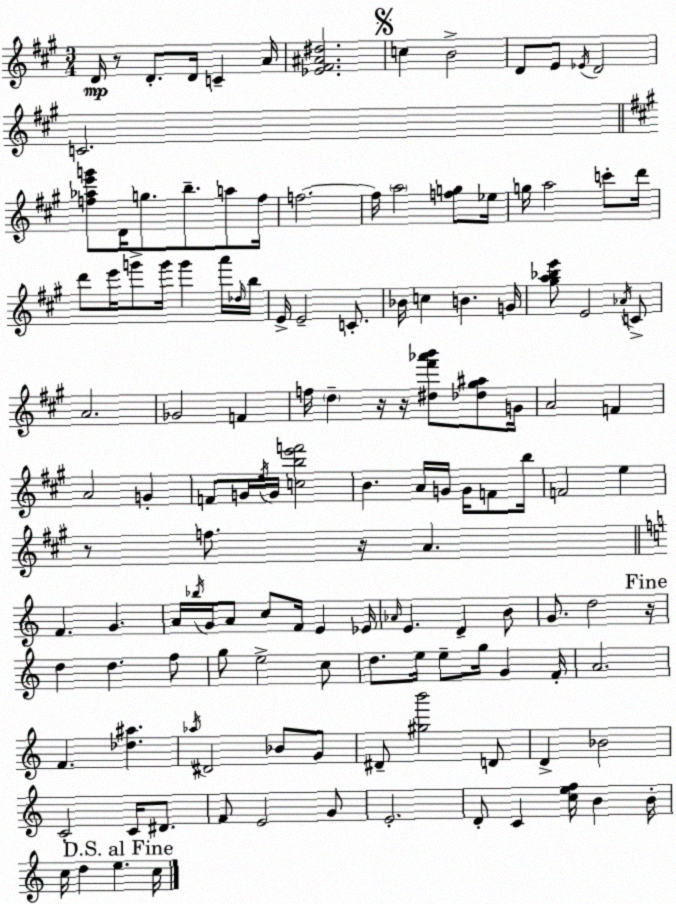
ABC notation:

X:1
T:
M:3/4
L:1/8
K:A
!mp!D/2 z .D3/2 D/2 !tenuto!=C2 A/2 | [_EF^A^d]6 !segno!| =c2 !accent!B4 | D E {/_E/2} D4 |
=C6 ||
K:A
[=f_ae'=g'] D/2 =g3/2 !tenuto!b3/2 =a =f/2 | =f6- | =f/2 a4 [=f=g] _e/2 | =g/2 a4 .=c' d'/2 |
d' e'/2 !accent!=g' =g'/2 =g'2 a'/2 {_d/2} b/2 | !accent!E/2 !tenuto!E4 .=C3/2 | _B/2 =c2 =B3 =G/2 | [ga_be'] E4 {/_A/2} !accent!=C |
A6 | _G4 =F2 | =f/2 !tenuto!d2 z/2 z/2 [^d^f'_a'b'] [_dg^a] =G/2 | A4 =F2 |
A4 .=G2 | =F =G/2 {/e/2} =G/2 [=cbe'=f']4 | B3 A/2 =G/2 =G/2 =F b/2 | =F4 e2 |
z =f3/2 z/2 A3 ||
K:Am
F3 G3 | A/2 {/_b/2} G/2 A c F/2 E2 _E/2 | {_A/2} E3 !tenuto!D2 B | G3/2 d4 z/2 "^Fine"|
d2 d3 f | g !accent!e4 c | d3/2 e/2 !tenuto!e g/2 G2 .F/2 | A6 |
F3 [_d^a]3 | {/_a/2} ^D4 _B G | !tenuto!^D [^gb']4 =D | !accent!D2 _B4 |
.C4 C/2 ^D3/2 | F E4 G | .E6 | .D C2 [cef]/2 B2 .B/2 |
c/2 d2 e3 c/2 "^D.S. al Fine"|]